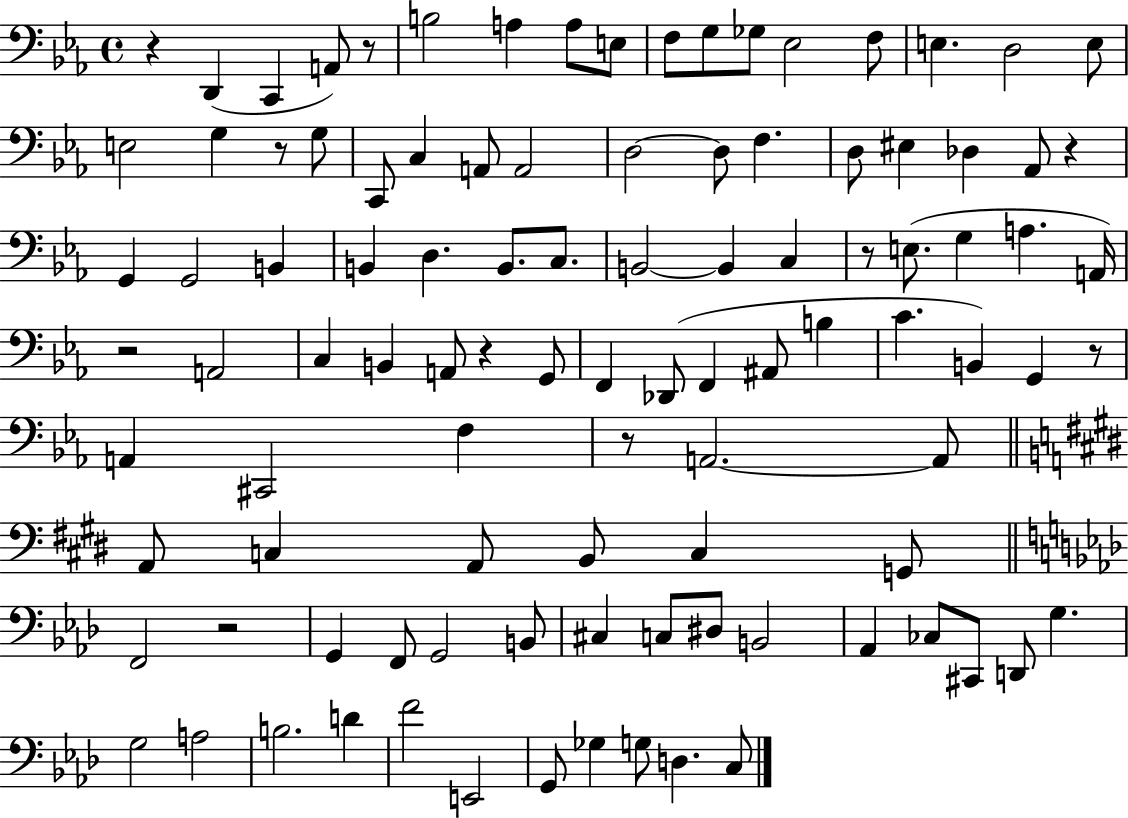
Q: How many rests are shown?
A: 10